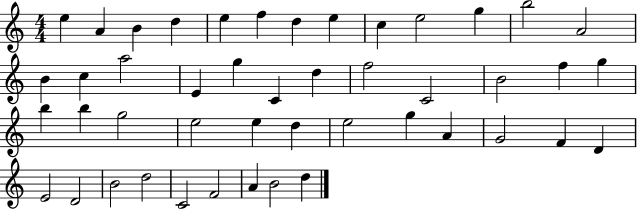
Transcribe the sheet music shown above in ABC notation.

X:1
T:
M:4/4
L:1/8
K:C
e2 A2 B2 d2 | e2 f2 d2 e2 | c2 e4 g2 | b4 A4 |
B2 c2 a4 | E2 g2 C2 d2 | f4 C4 | B4 f2 g2 |
b2 b2 g4 | e4 e2 d2 | e4 g2 A2 | G4 F2 D2 |
E4 D4 | B4 d4 | C4 F4 | A2 B4 d2 |]